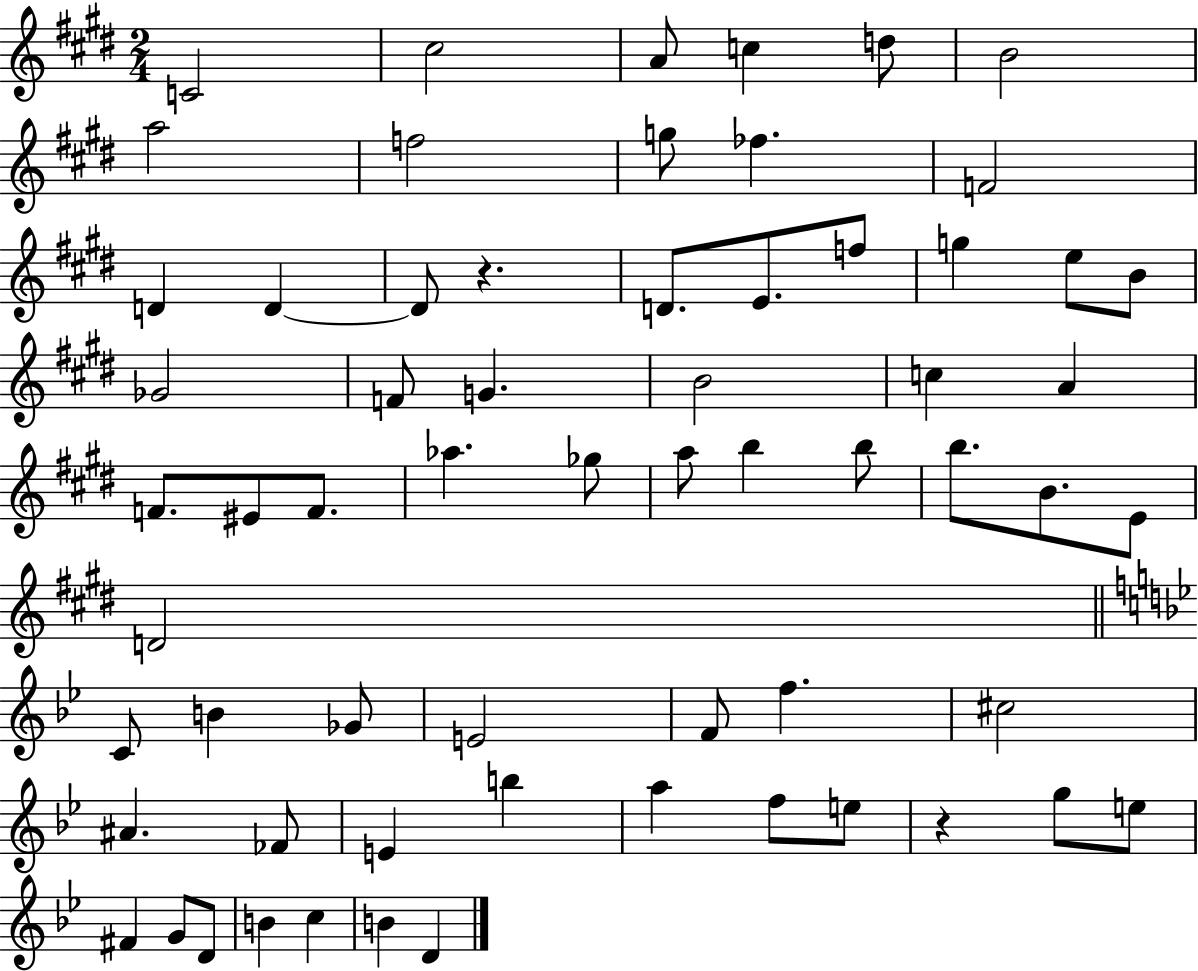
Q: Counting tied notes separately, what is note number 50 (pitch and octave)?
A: A5